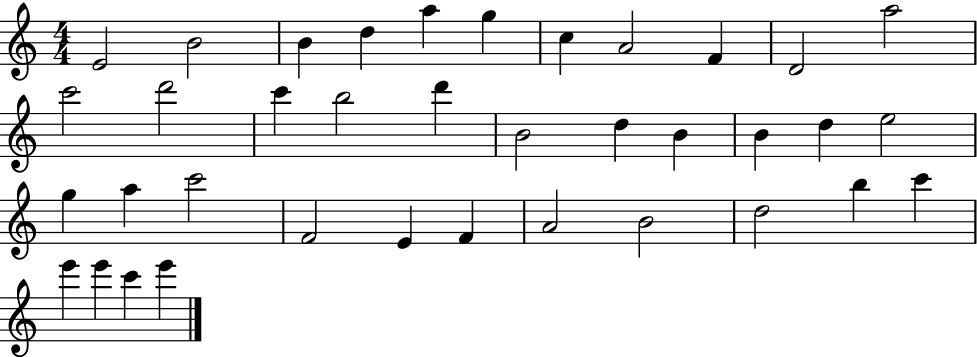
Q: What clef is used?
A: treble